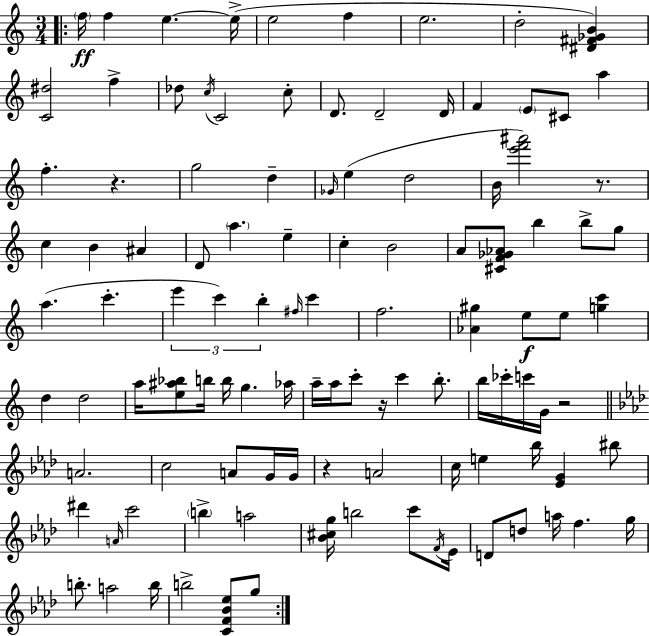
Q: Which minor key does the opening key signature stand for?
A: A minor